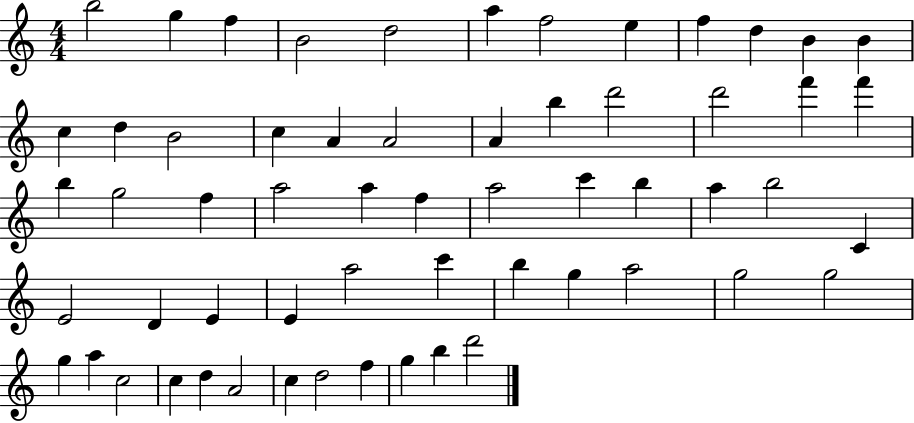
X:1
T:
M:4/4
L:1/8
K:C
b4 g2 f2 | B4 d4 | a2 f4 e2 | f2 d2 B2 B2 |
c2 d2 B4 | c2 A2 A4 | A2 b2 d'4 | d'4 f'2 f'2 |
b2 g4 f2 | a4 a2 f2 | a4 c'2 b2 | a2 b4 C2 |
E4 D2 E2 | E2 a4 c'2 | b2 g2 a4 | g4 g4 |
g2 a2 c4 | c2 d2 A4 | c2 d4 f2 | g2 b2 d'4 |]